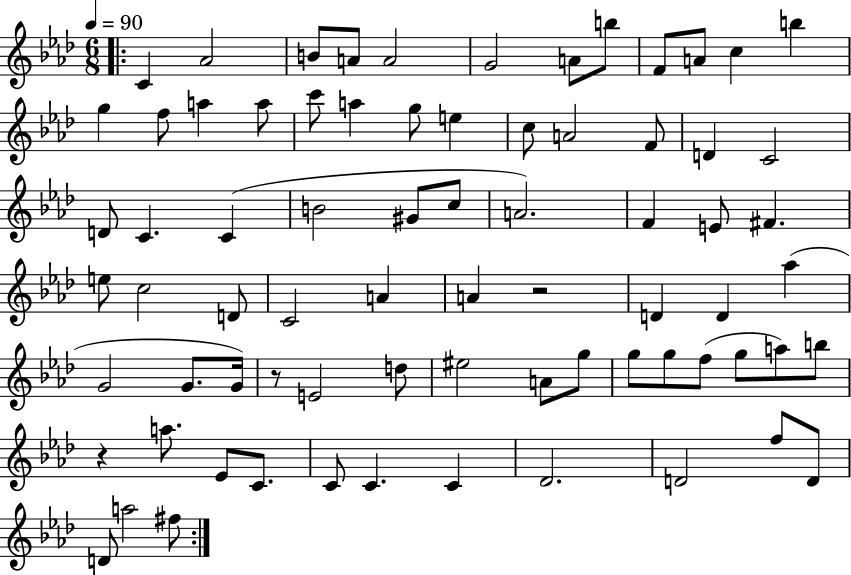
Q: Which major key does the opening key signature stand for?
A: Ab major